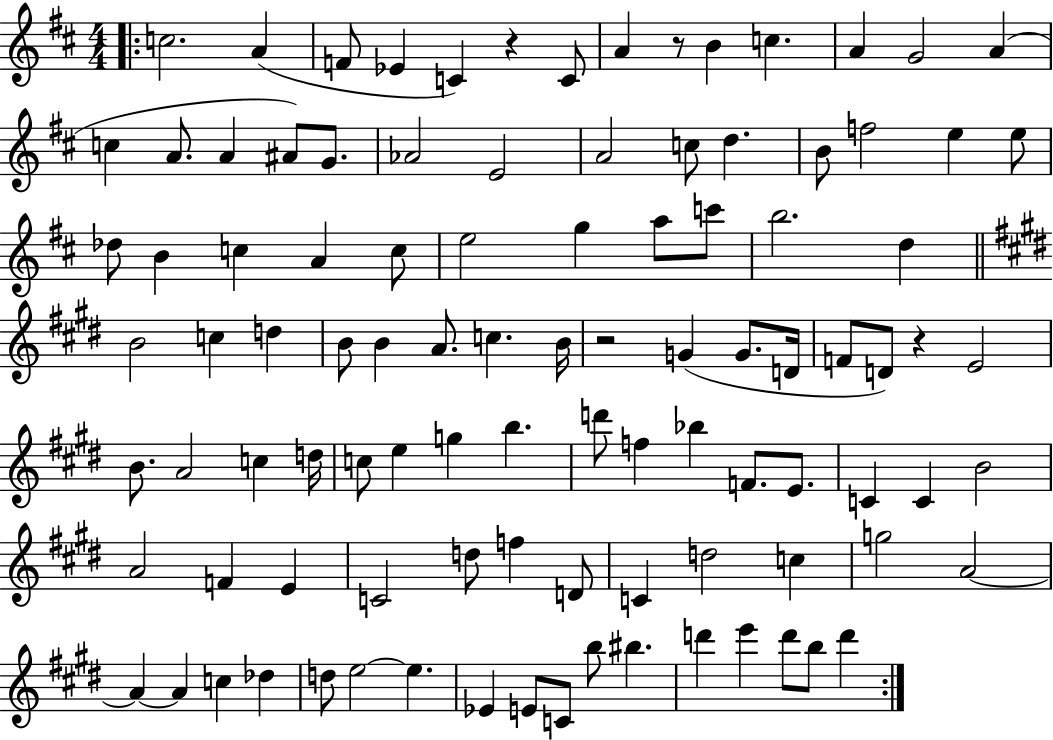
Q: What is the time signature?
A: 4/4